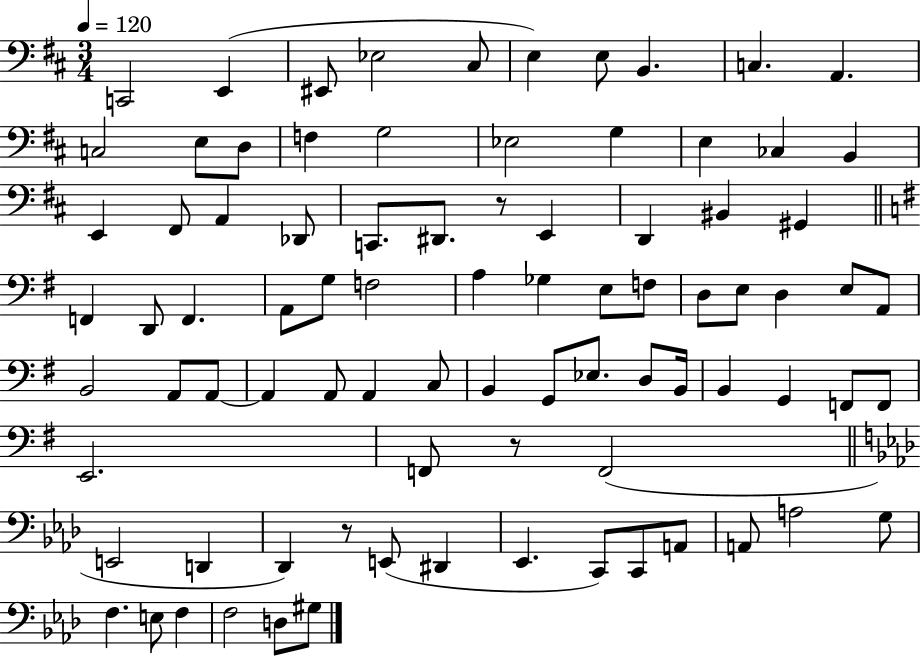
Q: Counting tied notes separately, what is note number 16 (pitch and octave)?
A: Eb3